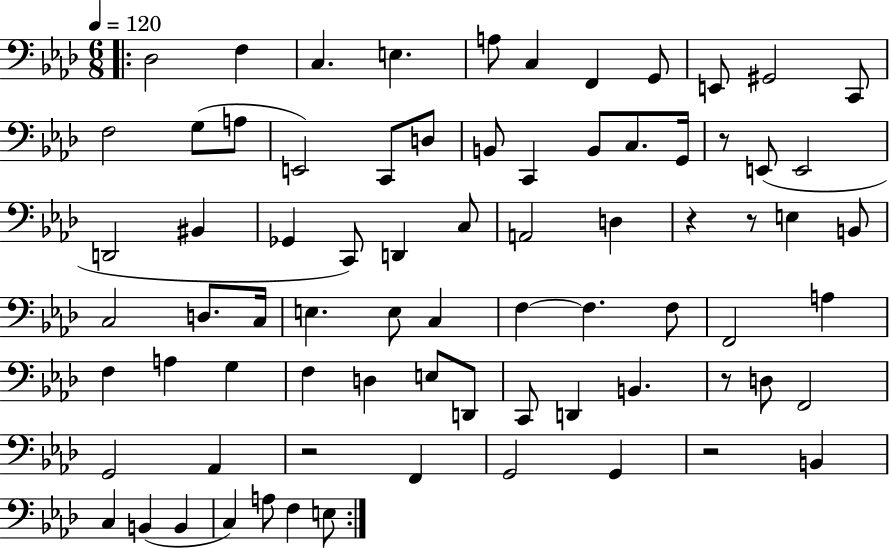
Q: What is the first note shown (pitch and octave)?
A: Db3